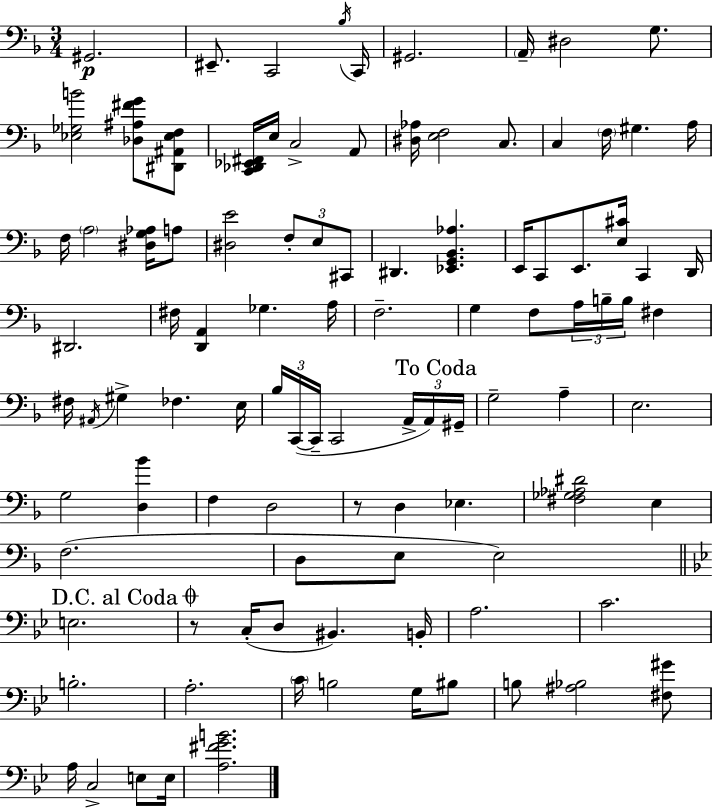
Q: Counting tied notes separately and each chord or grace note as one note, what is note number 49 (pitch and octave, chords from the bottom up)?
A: B3